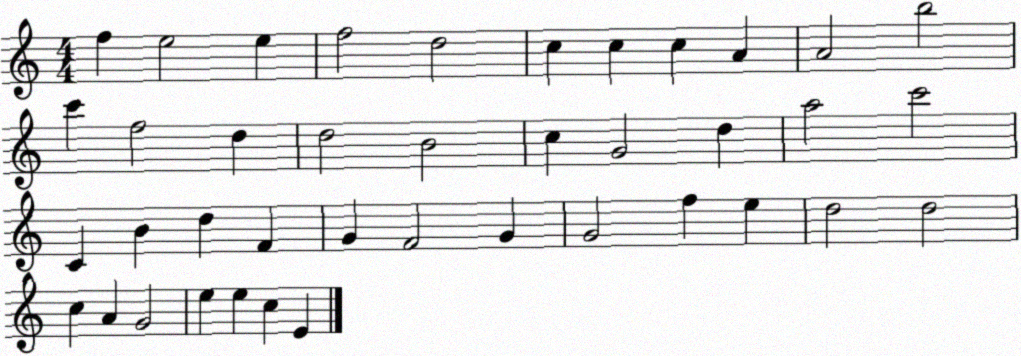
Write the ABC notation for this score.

X:1
T:
M:4/4
L:1/8
K:C
f2 e4 e2 | f4 d4 | c2 c2 c2 A2 | A4 b4 |
c'2 f4 d2 | d4 B4 | c2 G4 d2 | a4 c'4 |
C2 B2 d2 F2 | G2 F4 G2 | G4 f2 e2 | d4 d4 |
c2 A2 G4 | e2 e2 c2 E2 |]